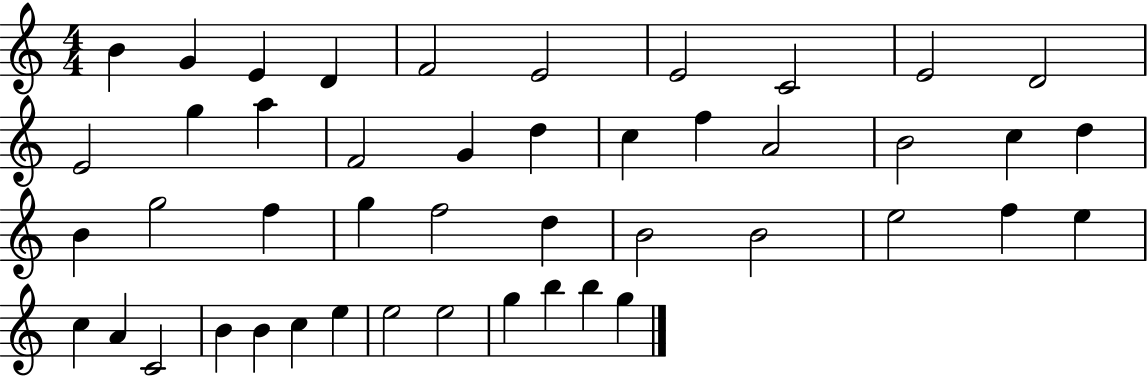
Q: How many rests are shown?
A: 0